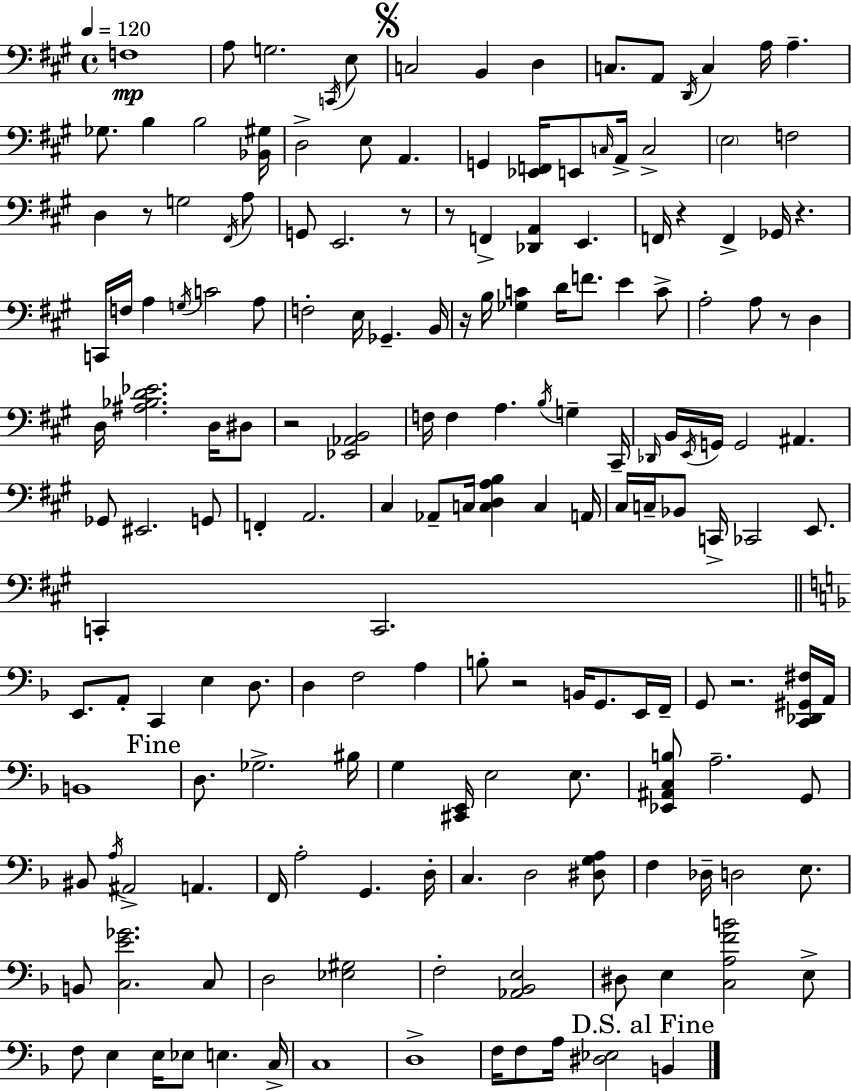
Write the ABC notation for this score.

X:1
T:
M:C
L:1/8
Q:1/4=120
K:A clef=bass
!mp!=F,8 | A, =G,6 {/=C,,/2} E, !segno!| =C,4 B,,2 D,2 | =C,3/2 A,, {/D,,/2} =C,2 A,/2 !tenuto!A,3 |
_G,3/2 B,2 B,4 [_B,,^G,]/2 | !accent!D,4 E, A,,3 | =G,,2 [_E,,=F,,]/2 =E,, {=C,/2} !accent!A,,/2 !accent!=C,4 | E,4 =F,4 |
D,2 z =G,4 {/F,,/2} A, | =G,, E,,6 z | z !accent!=F,,2 [_D,,A,,]2 E,,3 | =F,,/2 z2 !accent!=F,,2 _G,,/2 z3 |
=C,,/2 =F,/2 A,2 {/=G,/2} =C4 A, | .=F,4 E,/2 !tenuto!_G,,3 B,,/2 | z/2 B,/2 [_G,=C]2 D/2 =F3/2 E2 !accent!=C | .A,4 A, z D,2 |
D,/2 [^A,_B,D_E]6 D,/2 ^D, | z4 [_E,,_A,,B,,]4 | =F,/2 =F,2 A,3 {/B,/2} !tenuto!=G,2 !tenuto!C,,/2 | {_D,,/2} B,,/2 {/E,,/2} =G,,/2 =G,,4 ^A,,3 |
_G,, ^E,,6 =G,, | .=F,,2 A,,6 | C,2 !tenuto!_A,, =C,/2 [=C,D,=A,B,]2 =C,2 =A,,/2 | C,/2 !tenuto!=C,/2 _B,, !accent!=C,,/2 _C,,4 E,,3/2 |
.=C,,2 =C,,6 ||
K:F clef=bass
E,,3/2 .A,, C,,2 E,2 D,3/2 | D,2 F,4 A,2 | .=B, z4 =B,,/2 G,,3/2 E,,/2 !tenuto!F,,/2 | G,, z6 [C,,_D,,^G,,^F,]/2 A,,/2 |
=B,,8 "^Fine"| D,3/2 !accent!_G,6 ^B,/2 | G,2 [^C,,E,,]/2 E,4 E,3/2 | [_E,,^A,,C,=B,] !tenuto!=A,6 G,, |
^B,, {/A,/2} !accent!^A,,4 =A,,3 | F,,/2 .A,4 G,,3 .D,/2 | C,3 D,4 [^D,G,A,] | F,2 !tenuto!_D,/2 =D,4 E,3/2 |
=B,, [C,E_G]6 C, | D,4 [_E,^G,]4 | .F,4 [_A,,B,,E,]4 | ^D, E,2 [C,A,F=B]4 !accent!E, |
F, E,2 E,/2 _E, =E,3 !accent!C,/2 | C,8 | !accent!D,8 | F,/2 F, A,/2 [^D,_E,]4 =B,,2 "^D.S. al Fine"|]